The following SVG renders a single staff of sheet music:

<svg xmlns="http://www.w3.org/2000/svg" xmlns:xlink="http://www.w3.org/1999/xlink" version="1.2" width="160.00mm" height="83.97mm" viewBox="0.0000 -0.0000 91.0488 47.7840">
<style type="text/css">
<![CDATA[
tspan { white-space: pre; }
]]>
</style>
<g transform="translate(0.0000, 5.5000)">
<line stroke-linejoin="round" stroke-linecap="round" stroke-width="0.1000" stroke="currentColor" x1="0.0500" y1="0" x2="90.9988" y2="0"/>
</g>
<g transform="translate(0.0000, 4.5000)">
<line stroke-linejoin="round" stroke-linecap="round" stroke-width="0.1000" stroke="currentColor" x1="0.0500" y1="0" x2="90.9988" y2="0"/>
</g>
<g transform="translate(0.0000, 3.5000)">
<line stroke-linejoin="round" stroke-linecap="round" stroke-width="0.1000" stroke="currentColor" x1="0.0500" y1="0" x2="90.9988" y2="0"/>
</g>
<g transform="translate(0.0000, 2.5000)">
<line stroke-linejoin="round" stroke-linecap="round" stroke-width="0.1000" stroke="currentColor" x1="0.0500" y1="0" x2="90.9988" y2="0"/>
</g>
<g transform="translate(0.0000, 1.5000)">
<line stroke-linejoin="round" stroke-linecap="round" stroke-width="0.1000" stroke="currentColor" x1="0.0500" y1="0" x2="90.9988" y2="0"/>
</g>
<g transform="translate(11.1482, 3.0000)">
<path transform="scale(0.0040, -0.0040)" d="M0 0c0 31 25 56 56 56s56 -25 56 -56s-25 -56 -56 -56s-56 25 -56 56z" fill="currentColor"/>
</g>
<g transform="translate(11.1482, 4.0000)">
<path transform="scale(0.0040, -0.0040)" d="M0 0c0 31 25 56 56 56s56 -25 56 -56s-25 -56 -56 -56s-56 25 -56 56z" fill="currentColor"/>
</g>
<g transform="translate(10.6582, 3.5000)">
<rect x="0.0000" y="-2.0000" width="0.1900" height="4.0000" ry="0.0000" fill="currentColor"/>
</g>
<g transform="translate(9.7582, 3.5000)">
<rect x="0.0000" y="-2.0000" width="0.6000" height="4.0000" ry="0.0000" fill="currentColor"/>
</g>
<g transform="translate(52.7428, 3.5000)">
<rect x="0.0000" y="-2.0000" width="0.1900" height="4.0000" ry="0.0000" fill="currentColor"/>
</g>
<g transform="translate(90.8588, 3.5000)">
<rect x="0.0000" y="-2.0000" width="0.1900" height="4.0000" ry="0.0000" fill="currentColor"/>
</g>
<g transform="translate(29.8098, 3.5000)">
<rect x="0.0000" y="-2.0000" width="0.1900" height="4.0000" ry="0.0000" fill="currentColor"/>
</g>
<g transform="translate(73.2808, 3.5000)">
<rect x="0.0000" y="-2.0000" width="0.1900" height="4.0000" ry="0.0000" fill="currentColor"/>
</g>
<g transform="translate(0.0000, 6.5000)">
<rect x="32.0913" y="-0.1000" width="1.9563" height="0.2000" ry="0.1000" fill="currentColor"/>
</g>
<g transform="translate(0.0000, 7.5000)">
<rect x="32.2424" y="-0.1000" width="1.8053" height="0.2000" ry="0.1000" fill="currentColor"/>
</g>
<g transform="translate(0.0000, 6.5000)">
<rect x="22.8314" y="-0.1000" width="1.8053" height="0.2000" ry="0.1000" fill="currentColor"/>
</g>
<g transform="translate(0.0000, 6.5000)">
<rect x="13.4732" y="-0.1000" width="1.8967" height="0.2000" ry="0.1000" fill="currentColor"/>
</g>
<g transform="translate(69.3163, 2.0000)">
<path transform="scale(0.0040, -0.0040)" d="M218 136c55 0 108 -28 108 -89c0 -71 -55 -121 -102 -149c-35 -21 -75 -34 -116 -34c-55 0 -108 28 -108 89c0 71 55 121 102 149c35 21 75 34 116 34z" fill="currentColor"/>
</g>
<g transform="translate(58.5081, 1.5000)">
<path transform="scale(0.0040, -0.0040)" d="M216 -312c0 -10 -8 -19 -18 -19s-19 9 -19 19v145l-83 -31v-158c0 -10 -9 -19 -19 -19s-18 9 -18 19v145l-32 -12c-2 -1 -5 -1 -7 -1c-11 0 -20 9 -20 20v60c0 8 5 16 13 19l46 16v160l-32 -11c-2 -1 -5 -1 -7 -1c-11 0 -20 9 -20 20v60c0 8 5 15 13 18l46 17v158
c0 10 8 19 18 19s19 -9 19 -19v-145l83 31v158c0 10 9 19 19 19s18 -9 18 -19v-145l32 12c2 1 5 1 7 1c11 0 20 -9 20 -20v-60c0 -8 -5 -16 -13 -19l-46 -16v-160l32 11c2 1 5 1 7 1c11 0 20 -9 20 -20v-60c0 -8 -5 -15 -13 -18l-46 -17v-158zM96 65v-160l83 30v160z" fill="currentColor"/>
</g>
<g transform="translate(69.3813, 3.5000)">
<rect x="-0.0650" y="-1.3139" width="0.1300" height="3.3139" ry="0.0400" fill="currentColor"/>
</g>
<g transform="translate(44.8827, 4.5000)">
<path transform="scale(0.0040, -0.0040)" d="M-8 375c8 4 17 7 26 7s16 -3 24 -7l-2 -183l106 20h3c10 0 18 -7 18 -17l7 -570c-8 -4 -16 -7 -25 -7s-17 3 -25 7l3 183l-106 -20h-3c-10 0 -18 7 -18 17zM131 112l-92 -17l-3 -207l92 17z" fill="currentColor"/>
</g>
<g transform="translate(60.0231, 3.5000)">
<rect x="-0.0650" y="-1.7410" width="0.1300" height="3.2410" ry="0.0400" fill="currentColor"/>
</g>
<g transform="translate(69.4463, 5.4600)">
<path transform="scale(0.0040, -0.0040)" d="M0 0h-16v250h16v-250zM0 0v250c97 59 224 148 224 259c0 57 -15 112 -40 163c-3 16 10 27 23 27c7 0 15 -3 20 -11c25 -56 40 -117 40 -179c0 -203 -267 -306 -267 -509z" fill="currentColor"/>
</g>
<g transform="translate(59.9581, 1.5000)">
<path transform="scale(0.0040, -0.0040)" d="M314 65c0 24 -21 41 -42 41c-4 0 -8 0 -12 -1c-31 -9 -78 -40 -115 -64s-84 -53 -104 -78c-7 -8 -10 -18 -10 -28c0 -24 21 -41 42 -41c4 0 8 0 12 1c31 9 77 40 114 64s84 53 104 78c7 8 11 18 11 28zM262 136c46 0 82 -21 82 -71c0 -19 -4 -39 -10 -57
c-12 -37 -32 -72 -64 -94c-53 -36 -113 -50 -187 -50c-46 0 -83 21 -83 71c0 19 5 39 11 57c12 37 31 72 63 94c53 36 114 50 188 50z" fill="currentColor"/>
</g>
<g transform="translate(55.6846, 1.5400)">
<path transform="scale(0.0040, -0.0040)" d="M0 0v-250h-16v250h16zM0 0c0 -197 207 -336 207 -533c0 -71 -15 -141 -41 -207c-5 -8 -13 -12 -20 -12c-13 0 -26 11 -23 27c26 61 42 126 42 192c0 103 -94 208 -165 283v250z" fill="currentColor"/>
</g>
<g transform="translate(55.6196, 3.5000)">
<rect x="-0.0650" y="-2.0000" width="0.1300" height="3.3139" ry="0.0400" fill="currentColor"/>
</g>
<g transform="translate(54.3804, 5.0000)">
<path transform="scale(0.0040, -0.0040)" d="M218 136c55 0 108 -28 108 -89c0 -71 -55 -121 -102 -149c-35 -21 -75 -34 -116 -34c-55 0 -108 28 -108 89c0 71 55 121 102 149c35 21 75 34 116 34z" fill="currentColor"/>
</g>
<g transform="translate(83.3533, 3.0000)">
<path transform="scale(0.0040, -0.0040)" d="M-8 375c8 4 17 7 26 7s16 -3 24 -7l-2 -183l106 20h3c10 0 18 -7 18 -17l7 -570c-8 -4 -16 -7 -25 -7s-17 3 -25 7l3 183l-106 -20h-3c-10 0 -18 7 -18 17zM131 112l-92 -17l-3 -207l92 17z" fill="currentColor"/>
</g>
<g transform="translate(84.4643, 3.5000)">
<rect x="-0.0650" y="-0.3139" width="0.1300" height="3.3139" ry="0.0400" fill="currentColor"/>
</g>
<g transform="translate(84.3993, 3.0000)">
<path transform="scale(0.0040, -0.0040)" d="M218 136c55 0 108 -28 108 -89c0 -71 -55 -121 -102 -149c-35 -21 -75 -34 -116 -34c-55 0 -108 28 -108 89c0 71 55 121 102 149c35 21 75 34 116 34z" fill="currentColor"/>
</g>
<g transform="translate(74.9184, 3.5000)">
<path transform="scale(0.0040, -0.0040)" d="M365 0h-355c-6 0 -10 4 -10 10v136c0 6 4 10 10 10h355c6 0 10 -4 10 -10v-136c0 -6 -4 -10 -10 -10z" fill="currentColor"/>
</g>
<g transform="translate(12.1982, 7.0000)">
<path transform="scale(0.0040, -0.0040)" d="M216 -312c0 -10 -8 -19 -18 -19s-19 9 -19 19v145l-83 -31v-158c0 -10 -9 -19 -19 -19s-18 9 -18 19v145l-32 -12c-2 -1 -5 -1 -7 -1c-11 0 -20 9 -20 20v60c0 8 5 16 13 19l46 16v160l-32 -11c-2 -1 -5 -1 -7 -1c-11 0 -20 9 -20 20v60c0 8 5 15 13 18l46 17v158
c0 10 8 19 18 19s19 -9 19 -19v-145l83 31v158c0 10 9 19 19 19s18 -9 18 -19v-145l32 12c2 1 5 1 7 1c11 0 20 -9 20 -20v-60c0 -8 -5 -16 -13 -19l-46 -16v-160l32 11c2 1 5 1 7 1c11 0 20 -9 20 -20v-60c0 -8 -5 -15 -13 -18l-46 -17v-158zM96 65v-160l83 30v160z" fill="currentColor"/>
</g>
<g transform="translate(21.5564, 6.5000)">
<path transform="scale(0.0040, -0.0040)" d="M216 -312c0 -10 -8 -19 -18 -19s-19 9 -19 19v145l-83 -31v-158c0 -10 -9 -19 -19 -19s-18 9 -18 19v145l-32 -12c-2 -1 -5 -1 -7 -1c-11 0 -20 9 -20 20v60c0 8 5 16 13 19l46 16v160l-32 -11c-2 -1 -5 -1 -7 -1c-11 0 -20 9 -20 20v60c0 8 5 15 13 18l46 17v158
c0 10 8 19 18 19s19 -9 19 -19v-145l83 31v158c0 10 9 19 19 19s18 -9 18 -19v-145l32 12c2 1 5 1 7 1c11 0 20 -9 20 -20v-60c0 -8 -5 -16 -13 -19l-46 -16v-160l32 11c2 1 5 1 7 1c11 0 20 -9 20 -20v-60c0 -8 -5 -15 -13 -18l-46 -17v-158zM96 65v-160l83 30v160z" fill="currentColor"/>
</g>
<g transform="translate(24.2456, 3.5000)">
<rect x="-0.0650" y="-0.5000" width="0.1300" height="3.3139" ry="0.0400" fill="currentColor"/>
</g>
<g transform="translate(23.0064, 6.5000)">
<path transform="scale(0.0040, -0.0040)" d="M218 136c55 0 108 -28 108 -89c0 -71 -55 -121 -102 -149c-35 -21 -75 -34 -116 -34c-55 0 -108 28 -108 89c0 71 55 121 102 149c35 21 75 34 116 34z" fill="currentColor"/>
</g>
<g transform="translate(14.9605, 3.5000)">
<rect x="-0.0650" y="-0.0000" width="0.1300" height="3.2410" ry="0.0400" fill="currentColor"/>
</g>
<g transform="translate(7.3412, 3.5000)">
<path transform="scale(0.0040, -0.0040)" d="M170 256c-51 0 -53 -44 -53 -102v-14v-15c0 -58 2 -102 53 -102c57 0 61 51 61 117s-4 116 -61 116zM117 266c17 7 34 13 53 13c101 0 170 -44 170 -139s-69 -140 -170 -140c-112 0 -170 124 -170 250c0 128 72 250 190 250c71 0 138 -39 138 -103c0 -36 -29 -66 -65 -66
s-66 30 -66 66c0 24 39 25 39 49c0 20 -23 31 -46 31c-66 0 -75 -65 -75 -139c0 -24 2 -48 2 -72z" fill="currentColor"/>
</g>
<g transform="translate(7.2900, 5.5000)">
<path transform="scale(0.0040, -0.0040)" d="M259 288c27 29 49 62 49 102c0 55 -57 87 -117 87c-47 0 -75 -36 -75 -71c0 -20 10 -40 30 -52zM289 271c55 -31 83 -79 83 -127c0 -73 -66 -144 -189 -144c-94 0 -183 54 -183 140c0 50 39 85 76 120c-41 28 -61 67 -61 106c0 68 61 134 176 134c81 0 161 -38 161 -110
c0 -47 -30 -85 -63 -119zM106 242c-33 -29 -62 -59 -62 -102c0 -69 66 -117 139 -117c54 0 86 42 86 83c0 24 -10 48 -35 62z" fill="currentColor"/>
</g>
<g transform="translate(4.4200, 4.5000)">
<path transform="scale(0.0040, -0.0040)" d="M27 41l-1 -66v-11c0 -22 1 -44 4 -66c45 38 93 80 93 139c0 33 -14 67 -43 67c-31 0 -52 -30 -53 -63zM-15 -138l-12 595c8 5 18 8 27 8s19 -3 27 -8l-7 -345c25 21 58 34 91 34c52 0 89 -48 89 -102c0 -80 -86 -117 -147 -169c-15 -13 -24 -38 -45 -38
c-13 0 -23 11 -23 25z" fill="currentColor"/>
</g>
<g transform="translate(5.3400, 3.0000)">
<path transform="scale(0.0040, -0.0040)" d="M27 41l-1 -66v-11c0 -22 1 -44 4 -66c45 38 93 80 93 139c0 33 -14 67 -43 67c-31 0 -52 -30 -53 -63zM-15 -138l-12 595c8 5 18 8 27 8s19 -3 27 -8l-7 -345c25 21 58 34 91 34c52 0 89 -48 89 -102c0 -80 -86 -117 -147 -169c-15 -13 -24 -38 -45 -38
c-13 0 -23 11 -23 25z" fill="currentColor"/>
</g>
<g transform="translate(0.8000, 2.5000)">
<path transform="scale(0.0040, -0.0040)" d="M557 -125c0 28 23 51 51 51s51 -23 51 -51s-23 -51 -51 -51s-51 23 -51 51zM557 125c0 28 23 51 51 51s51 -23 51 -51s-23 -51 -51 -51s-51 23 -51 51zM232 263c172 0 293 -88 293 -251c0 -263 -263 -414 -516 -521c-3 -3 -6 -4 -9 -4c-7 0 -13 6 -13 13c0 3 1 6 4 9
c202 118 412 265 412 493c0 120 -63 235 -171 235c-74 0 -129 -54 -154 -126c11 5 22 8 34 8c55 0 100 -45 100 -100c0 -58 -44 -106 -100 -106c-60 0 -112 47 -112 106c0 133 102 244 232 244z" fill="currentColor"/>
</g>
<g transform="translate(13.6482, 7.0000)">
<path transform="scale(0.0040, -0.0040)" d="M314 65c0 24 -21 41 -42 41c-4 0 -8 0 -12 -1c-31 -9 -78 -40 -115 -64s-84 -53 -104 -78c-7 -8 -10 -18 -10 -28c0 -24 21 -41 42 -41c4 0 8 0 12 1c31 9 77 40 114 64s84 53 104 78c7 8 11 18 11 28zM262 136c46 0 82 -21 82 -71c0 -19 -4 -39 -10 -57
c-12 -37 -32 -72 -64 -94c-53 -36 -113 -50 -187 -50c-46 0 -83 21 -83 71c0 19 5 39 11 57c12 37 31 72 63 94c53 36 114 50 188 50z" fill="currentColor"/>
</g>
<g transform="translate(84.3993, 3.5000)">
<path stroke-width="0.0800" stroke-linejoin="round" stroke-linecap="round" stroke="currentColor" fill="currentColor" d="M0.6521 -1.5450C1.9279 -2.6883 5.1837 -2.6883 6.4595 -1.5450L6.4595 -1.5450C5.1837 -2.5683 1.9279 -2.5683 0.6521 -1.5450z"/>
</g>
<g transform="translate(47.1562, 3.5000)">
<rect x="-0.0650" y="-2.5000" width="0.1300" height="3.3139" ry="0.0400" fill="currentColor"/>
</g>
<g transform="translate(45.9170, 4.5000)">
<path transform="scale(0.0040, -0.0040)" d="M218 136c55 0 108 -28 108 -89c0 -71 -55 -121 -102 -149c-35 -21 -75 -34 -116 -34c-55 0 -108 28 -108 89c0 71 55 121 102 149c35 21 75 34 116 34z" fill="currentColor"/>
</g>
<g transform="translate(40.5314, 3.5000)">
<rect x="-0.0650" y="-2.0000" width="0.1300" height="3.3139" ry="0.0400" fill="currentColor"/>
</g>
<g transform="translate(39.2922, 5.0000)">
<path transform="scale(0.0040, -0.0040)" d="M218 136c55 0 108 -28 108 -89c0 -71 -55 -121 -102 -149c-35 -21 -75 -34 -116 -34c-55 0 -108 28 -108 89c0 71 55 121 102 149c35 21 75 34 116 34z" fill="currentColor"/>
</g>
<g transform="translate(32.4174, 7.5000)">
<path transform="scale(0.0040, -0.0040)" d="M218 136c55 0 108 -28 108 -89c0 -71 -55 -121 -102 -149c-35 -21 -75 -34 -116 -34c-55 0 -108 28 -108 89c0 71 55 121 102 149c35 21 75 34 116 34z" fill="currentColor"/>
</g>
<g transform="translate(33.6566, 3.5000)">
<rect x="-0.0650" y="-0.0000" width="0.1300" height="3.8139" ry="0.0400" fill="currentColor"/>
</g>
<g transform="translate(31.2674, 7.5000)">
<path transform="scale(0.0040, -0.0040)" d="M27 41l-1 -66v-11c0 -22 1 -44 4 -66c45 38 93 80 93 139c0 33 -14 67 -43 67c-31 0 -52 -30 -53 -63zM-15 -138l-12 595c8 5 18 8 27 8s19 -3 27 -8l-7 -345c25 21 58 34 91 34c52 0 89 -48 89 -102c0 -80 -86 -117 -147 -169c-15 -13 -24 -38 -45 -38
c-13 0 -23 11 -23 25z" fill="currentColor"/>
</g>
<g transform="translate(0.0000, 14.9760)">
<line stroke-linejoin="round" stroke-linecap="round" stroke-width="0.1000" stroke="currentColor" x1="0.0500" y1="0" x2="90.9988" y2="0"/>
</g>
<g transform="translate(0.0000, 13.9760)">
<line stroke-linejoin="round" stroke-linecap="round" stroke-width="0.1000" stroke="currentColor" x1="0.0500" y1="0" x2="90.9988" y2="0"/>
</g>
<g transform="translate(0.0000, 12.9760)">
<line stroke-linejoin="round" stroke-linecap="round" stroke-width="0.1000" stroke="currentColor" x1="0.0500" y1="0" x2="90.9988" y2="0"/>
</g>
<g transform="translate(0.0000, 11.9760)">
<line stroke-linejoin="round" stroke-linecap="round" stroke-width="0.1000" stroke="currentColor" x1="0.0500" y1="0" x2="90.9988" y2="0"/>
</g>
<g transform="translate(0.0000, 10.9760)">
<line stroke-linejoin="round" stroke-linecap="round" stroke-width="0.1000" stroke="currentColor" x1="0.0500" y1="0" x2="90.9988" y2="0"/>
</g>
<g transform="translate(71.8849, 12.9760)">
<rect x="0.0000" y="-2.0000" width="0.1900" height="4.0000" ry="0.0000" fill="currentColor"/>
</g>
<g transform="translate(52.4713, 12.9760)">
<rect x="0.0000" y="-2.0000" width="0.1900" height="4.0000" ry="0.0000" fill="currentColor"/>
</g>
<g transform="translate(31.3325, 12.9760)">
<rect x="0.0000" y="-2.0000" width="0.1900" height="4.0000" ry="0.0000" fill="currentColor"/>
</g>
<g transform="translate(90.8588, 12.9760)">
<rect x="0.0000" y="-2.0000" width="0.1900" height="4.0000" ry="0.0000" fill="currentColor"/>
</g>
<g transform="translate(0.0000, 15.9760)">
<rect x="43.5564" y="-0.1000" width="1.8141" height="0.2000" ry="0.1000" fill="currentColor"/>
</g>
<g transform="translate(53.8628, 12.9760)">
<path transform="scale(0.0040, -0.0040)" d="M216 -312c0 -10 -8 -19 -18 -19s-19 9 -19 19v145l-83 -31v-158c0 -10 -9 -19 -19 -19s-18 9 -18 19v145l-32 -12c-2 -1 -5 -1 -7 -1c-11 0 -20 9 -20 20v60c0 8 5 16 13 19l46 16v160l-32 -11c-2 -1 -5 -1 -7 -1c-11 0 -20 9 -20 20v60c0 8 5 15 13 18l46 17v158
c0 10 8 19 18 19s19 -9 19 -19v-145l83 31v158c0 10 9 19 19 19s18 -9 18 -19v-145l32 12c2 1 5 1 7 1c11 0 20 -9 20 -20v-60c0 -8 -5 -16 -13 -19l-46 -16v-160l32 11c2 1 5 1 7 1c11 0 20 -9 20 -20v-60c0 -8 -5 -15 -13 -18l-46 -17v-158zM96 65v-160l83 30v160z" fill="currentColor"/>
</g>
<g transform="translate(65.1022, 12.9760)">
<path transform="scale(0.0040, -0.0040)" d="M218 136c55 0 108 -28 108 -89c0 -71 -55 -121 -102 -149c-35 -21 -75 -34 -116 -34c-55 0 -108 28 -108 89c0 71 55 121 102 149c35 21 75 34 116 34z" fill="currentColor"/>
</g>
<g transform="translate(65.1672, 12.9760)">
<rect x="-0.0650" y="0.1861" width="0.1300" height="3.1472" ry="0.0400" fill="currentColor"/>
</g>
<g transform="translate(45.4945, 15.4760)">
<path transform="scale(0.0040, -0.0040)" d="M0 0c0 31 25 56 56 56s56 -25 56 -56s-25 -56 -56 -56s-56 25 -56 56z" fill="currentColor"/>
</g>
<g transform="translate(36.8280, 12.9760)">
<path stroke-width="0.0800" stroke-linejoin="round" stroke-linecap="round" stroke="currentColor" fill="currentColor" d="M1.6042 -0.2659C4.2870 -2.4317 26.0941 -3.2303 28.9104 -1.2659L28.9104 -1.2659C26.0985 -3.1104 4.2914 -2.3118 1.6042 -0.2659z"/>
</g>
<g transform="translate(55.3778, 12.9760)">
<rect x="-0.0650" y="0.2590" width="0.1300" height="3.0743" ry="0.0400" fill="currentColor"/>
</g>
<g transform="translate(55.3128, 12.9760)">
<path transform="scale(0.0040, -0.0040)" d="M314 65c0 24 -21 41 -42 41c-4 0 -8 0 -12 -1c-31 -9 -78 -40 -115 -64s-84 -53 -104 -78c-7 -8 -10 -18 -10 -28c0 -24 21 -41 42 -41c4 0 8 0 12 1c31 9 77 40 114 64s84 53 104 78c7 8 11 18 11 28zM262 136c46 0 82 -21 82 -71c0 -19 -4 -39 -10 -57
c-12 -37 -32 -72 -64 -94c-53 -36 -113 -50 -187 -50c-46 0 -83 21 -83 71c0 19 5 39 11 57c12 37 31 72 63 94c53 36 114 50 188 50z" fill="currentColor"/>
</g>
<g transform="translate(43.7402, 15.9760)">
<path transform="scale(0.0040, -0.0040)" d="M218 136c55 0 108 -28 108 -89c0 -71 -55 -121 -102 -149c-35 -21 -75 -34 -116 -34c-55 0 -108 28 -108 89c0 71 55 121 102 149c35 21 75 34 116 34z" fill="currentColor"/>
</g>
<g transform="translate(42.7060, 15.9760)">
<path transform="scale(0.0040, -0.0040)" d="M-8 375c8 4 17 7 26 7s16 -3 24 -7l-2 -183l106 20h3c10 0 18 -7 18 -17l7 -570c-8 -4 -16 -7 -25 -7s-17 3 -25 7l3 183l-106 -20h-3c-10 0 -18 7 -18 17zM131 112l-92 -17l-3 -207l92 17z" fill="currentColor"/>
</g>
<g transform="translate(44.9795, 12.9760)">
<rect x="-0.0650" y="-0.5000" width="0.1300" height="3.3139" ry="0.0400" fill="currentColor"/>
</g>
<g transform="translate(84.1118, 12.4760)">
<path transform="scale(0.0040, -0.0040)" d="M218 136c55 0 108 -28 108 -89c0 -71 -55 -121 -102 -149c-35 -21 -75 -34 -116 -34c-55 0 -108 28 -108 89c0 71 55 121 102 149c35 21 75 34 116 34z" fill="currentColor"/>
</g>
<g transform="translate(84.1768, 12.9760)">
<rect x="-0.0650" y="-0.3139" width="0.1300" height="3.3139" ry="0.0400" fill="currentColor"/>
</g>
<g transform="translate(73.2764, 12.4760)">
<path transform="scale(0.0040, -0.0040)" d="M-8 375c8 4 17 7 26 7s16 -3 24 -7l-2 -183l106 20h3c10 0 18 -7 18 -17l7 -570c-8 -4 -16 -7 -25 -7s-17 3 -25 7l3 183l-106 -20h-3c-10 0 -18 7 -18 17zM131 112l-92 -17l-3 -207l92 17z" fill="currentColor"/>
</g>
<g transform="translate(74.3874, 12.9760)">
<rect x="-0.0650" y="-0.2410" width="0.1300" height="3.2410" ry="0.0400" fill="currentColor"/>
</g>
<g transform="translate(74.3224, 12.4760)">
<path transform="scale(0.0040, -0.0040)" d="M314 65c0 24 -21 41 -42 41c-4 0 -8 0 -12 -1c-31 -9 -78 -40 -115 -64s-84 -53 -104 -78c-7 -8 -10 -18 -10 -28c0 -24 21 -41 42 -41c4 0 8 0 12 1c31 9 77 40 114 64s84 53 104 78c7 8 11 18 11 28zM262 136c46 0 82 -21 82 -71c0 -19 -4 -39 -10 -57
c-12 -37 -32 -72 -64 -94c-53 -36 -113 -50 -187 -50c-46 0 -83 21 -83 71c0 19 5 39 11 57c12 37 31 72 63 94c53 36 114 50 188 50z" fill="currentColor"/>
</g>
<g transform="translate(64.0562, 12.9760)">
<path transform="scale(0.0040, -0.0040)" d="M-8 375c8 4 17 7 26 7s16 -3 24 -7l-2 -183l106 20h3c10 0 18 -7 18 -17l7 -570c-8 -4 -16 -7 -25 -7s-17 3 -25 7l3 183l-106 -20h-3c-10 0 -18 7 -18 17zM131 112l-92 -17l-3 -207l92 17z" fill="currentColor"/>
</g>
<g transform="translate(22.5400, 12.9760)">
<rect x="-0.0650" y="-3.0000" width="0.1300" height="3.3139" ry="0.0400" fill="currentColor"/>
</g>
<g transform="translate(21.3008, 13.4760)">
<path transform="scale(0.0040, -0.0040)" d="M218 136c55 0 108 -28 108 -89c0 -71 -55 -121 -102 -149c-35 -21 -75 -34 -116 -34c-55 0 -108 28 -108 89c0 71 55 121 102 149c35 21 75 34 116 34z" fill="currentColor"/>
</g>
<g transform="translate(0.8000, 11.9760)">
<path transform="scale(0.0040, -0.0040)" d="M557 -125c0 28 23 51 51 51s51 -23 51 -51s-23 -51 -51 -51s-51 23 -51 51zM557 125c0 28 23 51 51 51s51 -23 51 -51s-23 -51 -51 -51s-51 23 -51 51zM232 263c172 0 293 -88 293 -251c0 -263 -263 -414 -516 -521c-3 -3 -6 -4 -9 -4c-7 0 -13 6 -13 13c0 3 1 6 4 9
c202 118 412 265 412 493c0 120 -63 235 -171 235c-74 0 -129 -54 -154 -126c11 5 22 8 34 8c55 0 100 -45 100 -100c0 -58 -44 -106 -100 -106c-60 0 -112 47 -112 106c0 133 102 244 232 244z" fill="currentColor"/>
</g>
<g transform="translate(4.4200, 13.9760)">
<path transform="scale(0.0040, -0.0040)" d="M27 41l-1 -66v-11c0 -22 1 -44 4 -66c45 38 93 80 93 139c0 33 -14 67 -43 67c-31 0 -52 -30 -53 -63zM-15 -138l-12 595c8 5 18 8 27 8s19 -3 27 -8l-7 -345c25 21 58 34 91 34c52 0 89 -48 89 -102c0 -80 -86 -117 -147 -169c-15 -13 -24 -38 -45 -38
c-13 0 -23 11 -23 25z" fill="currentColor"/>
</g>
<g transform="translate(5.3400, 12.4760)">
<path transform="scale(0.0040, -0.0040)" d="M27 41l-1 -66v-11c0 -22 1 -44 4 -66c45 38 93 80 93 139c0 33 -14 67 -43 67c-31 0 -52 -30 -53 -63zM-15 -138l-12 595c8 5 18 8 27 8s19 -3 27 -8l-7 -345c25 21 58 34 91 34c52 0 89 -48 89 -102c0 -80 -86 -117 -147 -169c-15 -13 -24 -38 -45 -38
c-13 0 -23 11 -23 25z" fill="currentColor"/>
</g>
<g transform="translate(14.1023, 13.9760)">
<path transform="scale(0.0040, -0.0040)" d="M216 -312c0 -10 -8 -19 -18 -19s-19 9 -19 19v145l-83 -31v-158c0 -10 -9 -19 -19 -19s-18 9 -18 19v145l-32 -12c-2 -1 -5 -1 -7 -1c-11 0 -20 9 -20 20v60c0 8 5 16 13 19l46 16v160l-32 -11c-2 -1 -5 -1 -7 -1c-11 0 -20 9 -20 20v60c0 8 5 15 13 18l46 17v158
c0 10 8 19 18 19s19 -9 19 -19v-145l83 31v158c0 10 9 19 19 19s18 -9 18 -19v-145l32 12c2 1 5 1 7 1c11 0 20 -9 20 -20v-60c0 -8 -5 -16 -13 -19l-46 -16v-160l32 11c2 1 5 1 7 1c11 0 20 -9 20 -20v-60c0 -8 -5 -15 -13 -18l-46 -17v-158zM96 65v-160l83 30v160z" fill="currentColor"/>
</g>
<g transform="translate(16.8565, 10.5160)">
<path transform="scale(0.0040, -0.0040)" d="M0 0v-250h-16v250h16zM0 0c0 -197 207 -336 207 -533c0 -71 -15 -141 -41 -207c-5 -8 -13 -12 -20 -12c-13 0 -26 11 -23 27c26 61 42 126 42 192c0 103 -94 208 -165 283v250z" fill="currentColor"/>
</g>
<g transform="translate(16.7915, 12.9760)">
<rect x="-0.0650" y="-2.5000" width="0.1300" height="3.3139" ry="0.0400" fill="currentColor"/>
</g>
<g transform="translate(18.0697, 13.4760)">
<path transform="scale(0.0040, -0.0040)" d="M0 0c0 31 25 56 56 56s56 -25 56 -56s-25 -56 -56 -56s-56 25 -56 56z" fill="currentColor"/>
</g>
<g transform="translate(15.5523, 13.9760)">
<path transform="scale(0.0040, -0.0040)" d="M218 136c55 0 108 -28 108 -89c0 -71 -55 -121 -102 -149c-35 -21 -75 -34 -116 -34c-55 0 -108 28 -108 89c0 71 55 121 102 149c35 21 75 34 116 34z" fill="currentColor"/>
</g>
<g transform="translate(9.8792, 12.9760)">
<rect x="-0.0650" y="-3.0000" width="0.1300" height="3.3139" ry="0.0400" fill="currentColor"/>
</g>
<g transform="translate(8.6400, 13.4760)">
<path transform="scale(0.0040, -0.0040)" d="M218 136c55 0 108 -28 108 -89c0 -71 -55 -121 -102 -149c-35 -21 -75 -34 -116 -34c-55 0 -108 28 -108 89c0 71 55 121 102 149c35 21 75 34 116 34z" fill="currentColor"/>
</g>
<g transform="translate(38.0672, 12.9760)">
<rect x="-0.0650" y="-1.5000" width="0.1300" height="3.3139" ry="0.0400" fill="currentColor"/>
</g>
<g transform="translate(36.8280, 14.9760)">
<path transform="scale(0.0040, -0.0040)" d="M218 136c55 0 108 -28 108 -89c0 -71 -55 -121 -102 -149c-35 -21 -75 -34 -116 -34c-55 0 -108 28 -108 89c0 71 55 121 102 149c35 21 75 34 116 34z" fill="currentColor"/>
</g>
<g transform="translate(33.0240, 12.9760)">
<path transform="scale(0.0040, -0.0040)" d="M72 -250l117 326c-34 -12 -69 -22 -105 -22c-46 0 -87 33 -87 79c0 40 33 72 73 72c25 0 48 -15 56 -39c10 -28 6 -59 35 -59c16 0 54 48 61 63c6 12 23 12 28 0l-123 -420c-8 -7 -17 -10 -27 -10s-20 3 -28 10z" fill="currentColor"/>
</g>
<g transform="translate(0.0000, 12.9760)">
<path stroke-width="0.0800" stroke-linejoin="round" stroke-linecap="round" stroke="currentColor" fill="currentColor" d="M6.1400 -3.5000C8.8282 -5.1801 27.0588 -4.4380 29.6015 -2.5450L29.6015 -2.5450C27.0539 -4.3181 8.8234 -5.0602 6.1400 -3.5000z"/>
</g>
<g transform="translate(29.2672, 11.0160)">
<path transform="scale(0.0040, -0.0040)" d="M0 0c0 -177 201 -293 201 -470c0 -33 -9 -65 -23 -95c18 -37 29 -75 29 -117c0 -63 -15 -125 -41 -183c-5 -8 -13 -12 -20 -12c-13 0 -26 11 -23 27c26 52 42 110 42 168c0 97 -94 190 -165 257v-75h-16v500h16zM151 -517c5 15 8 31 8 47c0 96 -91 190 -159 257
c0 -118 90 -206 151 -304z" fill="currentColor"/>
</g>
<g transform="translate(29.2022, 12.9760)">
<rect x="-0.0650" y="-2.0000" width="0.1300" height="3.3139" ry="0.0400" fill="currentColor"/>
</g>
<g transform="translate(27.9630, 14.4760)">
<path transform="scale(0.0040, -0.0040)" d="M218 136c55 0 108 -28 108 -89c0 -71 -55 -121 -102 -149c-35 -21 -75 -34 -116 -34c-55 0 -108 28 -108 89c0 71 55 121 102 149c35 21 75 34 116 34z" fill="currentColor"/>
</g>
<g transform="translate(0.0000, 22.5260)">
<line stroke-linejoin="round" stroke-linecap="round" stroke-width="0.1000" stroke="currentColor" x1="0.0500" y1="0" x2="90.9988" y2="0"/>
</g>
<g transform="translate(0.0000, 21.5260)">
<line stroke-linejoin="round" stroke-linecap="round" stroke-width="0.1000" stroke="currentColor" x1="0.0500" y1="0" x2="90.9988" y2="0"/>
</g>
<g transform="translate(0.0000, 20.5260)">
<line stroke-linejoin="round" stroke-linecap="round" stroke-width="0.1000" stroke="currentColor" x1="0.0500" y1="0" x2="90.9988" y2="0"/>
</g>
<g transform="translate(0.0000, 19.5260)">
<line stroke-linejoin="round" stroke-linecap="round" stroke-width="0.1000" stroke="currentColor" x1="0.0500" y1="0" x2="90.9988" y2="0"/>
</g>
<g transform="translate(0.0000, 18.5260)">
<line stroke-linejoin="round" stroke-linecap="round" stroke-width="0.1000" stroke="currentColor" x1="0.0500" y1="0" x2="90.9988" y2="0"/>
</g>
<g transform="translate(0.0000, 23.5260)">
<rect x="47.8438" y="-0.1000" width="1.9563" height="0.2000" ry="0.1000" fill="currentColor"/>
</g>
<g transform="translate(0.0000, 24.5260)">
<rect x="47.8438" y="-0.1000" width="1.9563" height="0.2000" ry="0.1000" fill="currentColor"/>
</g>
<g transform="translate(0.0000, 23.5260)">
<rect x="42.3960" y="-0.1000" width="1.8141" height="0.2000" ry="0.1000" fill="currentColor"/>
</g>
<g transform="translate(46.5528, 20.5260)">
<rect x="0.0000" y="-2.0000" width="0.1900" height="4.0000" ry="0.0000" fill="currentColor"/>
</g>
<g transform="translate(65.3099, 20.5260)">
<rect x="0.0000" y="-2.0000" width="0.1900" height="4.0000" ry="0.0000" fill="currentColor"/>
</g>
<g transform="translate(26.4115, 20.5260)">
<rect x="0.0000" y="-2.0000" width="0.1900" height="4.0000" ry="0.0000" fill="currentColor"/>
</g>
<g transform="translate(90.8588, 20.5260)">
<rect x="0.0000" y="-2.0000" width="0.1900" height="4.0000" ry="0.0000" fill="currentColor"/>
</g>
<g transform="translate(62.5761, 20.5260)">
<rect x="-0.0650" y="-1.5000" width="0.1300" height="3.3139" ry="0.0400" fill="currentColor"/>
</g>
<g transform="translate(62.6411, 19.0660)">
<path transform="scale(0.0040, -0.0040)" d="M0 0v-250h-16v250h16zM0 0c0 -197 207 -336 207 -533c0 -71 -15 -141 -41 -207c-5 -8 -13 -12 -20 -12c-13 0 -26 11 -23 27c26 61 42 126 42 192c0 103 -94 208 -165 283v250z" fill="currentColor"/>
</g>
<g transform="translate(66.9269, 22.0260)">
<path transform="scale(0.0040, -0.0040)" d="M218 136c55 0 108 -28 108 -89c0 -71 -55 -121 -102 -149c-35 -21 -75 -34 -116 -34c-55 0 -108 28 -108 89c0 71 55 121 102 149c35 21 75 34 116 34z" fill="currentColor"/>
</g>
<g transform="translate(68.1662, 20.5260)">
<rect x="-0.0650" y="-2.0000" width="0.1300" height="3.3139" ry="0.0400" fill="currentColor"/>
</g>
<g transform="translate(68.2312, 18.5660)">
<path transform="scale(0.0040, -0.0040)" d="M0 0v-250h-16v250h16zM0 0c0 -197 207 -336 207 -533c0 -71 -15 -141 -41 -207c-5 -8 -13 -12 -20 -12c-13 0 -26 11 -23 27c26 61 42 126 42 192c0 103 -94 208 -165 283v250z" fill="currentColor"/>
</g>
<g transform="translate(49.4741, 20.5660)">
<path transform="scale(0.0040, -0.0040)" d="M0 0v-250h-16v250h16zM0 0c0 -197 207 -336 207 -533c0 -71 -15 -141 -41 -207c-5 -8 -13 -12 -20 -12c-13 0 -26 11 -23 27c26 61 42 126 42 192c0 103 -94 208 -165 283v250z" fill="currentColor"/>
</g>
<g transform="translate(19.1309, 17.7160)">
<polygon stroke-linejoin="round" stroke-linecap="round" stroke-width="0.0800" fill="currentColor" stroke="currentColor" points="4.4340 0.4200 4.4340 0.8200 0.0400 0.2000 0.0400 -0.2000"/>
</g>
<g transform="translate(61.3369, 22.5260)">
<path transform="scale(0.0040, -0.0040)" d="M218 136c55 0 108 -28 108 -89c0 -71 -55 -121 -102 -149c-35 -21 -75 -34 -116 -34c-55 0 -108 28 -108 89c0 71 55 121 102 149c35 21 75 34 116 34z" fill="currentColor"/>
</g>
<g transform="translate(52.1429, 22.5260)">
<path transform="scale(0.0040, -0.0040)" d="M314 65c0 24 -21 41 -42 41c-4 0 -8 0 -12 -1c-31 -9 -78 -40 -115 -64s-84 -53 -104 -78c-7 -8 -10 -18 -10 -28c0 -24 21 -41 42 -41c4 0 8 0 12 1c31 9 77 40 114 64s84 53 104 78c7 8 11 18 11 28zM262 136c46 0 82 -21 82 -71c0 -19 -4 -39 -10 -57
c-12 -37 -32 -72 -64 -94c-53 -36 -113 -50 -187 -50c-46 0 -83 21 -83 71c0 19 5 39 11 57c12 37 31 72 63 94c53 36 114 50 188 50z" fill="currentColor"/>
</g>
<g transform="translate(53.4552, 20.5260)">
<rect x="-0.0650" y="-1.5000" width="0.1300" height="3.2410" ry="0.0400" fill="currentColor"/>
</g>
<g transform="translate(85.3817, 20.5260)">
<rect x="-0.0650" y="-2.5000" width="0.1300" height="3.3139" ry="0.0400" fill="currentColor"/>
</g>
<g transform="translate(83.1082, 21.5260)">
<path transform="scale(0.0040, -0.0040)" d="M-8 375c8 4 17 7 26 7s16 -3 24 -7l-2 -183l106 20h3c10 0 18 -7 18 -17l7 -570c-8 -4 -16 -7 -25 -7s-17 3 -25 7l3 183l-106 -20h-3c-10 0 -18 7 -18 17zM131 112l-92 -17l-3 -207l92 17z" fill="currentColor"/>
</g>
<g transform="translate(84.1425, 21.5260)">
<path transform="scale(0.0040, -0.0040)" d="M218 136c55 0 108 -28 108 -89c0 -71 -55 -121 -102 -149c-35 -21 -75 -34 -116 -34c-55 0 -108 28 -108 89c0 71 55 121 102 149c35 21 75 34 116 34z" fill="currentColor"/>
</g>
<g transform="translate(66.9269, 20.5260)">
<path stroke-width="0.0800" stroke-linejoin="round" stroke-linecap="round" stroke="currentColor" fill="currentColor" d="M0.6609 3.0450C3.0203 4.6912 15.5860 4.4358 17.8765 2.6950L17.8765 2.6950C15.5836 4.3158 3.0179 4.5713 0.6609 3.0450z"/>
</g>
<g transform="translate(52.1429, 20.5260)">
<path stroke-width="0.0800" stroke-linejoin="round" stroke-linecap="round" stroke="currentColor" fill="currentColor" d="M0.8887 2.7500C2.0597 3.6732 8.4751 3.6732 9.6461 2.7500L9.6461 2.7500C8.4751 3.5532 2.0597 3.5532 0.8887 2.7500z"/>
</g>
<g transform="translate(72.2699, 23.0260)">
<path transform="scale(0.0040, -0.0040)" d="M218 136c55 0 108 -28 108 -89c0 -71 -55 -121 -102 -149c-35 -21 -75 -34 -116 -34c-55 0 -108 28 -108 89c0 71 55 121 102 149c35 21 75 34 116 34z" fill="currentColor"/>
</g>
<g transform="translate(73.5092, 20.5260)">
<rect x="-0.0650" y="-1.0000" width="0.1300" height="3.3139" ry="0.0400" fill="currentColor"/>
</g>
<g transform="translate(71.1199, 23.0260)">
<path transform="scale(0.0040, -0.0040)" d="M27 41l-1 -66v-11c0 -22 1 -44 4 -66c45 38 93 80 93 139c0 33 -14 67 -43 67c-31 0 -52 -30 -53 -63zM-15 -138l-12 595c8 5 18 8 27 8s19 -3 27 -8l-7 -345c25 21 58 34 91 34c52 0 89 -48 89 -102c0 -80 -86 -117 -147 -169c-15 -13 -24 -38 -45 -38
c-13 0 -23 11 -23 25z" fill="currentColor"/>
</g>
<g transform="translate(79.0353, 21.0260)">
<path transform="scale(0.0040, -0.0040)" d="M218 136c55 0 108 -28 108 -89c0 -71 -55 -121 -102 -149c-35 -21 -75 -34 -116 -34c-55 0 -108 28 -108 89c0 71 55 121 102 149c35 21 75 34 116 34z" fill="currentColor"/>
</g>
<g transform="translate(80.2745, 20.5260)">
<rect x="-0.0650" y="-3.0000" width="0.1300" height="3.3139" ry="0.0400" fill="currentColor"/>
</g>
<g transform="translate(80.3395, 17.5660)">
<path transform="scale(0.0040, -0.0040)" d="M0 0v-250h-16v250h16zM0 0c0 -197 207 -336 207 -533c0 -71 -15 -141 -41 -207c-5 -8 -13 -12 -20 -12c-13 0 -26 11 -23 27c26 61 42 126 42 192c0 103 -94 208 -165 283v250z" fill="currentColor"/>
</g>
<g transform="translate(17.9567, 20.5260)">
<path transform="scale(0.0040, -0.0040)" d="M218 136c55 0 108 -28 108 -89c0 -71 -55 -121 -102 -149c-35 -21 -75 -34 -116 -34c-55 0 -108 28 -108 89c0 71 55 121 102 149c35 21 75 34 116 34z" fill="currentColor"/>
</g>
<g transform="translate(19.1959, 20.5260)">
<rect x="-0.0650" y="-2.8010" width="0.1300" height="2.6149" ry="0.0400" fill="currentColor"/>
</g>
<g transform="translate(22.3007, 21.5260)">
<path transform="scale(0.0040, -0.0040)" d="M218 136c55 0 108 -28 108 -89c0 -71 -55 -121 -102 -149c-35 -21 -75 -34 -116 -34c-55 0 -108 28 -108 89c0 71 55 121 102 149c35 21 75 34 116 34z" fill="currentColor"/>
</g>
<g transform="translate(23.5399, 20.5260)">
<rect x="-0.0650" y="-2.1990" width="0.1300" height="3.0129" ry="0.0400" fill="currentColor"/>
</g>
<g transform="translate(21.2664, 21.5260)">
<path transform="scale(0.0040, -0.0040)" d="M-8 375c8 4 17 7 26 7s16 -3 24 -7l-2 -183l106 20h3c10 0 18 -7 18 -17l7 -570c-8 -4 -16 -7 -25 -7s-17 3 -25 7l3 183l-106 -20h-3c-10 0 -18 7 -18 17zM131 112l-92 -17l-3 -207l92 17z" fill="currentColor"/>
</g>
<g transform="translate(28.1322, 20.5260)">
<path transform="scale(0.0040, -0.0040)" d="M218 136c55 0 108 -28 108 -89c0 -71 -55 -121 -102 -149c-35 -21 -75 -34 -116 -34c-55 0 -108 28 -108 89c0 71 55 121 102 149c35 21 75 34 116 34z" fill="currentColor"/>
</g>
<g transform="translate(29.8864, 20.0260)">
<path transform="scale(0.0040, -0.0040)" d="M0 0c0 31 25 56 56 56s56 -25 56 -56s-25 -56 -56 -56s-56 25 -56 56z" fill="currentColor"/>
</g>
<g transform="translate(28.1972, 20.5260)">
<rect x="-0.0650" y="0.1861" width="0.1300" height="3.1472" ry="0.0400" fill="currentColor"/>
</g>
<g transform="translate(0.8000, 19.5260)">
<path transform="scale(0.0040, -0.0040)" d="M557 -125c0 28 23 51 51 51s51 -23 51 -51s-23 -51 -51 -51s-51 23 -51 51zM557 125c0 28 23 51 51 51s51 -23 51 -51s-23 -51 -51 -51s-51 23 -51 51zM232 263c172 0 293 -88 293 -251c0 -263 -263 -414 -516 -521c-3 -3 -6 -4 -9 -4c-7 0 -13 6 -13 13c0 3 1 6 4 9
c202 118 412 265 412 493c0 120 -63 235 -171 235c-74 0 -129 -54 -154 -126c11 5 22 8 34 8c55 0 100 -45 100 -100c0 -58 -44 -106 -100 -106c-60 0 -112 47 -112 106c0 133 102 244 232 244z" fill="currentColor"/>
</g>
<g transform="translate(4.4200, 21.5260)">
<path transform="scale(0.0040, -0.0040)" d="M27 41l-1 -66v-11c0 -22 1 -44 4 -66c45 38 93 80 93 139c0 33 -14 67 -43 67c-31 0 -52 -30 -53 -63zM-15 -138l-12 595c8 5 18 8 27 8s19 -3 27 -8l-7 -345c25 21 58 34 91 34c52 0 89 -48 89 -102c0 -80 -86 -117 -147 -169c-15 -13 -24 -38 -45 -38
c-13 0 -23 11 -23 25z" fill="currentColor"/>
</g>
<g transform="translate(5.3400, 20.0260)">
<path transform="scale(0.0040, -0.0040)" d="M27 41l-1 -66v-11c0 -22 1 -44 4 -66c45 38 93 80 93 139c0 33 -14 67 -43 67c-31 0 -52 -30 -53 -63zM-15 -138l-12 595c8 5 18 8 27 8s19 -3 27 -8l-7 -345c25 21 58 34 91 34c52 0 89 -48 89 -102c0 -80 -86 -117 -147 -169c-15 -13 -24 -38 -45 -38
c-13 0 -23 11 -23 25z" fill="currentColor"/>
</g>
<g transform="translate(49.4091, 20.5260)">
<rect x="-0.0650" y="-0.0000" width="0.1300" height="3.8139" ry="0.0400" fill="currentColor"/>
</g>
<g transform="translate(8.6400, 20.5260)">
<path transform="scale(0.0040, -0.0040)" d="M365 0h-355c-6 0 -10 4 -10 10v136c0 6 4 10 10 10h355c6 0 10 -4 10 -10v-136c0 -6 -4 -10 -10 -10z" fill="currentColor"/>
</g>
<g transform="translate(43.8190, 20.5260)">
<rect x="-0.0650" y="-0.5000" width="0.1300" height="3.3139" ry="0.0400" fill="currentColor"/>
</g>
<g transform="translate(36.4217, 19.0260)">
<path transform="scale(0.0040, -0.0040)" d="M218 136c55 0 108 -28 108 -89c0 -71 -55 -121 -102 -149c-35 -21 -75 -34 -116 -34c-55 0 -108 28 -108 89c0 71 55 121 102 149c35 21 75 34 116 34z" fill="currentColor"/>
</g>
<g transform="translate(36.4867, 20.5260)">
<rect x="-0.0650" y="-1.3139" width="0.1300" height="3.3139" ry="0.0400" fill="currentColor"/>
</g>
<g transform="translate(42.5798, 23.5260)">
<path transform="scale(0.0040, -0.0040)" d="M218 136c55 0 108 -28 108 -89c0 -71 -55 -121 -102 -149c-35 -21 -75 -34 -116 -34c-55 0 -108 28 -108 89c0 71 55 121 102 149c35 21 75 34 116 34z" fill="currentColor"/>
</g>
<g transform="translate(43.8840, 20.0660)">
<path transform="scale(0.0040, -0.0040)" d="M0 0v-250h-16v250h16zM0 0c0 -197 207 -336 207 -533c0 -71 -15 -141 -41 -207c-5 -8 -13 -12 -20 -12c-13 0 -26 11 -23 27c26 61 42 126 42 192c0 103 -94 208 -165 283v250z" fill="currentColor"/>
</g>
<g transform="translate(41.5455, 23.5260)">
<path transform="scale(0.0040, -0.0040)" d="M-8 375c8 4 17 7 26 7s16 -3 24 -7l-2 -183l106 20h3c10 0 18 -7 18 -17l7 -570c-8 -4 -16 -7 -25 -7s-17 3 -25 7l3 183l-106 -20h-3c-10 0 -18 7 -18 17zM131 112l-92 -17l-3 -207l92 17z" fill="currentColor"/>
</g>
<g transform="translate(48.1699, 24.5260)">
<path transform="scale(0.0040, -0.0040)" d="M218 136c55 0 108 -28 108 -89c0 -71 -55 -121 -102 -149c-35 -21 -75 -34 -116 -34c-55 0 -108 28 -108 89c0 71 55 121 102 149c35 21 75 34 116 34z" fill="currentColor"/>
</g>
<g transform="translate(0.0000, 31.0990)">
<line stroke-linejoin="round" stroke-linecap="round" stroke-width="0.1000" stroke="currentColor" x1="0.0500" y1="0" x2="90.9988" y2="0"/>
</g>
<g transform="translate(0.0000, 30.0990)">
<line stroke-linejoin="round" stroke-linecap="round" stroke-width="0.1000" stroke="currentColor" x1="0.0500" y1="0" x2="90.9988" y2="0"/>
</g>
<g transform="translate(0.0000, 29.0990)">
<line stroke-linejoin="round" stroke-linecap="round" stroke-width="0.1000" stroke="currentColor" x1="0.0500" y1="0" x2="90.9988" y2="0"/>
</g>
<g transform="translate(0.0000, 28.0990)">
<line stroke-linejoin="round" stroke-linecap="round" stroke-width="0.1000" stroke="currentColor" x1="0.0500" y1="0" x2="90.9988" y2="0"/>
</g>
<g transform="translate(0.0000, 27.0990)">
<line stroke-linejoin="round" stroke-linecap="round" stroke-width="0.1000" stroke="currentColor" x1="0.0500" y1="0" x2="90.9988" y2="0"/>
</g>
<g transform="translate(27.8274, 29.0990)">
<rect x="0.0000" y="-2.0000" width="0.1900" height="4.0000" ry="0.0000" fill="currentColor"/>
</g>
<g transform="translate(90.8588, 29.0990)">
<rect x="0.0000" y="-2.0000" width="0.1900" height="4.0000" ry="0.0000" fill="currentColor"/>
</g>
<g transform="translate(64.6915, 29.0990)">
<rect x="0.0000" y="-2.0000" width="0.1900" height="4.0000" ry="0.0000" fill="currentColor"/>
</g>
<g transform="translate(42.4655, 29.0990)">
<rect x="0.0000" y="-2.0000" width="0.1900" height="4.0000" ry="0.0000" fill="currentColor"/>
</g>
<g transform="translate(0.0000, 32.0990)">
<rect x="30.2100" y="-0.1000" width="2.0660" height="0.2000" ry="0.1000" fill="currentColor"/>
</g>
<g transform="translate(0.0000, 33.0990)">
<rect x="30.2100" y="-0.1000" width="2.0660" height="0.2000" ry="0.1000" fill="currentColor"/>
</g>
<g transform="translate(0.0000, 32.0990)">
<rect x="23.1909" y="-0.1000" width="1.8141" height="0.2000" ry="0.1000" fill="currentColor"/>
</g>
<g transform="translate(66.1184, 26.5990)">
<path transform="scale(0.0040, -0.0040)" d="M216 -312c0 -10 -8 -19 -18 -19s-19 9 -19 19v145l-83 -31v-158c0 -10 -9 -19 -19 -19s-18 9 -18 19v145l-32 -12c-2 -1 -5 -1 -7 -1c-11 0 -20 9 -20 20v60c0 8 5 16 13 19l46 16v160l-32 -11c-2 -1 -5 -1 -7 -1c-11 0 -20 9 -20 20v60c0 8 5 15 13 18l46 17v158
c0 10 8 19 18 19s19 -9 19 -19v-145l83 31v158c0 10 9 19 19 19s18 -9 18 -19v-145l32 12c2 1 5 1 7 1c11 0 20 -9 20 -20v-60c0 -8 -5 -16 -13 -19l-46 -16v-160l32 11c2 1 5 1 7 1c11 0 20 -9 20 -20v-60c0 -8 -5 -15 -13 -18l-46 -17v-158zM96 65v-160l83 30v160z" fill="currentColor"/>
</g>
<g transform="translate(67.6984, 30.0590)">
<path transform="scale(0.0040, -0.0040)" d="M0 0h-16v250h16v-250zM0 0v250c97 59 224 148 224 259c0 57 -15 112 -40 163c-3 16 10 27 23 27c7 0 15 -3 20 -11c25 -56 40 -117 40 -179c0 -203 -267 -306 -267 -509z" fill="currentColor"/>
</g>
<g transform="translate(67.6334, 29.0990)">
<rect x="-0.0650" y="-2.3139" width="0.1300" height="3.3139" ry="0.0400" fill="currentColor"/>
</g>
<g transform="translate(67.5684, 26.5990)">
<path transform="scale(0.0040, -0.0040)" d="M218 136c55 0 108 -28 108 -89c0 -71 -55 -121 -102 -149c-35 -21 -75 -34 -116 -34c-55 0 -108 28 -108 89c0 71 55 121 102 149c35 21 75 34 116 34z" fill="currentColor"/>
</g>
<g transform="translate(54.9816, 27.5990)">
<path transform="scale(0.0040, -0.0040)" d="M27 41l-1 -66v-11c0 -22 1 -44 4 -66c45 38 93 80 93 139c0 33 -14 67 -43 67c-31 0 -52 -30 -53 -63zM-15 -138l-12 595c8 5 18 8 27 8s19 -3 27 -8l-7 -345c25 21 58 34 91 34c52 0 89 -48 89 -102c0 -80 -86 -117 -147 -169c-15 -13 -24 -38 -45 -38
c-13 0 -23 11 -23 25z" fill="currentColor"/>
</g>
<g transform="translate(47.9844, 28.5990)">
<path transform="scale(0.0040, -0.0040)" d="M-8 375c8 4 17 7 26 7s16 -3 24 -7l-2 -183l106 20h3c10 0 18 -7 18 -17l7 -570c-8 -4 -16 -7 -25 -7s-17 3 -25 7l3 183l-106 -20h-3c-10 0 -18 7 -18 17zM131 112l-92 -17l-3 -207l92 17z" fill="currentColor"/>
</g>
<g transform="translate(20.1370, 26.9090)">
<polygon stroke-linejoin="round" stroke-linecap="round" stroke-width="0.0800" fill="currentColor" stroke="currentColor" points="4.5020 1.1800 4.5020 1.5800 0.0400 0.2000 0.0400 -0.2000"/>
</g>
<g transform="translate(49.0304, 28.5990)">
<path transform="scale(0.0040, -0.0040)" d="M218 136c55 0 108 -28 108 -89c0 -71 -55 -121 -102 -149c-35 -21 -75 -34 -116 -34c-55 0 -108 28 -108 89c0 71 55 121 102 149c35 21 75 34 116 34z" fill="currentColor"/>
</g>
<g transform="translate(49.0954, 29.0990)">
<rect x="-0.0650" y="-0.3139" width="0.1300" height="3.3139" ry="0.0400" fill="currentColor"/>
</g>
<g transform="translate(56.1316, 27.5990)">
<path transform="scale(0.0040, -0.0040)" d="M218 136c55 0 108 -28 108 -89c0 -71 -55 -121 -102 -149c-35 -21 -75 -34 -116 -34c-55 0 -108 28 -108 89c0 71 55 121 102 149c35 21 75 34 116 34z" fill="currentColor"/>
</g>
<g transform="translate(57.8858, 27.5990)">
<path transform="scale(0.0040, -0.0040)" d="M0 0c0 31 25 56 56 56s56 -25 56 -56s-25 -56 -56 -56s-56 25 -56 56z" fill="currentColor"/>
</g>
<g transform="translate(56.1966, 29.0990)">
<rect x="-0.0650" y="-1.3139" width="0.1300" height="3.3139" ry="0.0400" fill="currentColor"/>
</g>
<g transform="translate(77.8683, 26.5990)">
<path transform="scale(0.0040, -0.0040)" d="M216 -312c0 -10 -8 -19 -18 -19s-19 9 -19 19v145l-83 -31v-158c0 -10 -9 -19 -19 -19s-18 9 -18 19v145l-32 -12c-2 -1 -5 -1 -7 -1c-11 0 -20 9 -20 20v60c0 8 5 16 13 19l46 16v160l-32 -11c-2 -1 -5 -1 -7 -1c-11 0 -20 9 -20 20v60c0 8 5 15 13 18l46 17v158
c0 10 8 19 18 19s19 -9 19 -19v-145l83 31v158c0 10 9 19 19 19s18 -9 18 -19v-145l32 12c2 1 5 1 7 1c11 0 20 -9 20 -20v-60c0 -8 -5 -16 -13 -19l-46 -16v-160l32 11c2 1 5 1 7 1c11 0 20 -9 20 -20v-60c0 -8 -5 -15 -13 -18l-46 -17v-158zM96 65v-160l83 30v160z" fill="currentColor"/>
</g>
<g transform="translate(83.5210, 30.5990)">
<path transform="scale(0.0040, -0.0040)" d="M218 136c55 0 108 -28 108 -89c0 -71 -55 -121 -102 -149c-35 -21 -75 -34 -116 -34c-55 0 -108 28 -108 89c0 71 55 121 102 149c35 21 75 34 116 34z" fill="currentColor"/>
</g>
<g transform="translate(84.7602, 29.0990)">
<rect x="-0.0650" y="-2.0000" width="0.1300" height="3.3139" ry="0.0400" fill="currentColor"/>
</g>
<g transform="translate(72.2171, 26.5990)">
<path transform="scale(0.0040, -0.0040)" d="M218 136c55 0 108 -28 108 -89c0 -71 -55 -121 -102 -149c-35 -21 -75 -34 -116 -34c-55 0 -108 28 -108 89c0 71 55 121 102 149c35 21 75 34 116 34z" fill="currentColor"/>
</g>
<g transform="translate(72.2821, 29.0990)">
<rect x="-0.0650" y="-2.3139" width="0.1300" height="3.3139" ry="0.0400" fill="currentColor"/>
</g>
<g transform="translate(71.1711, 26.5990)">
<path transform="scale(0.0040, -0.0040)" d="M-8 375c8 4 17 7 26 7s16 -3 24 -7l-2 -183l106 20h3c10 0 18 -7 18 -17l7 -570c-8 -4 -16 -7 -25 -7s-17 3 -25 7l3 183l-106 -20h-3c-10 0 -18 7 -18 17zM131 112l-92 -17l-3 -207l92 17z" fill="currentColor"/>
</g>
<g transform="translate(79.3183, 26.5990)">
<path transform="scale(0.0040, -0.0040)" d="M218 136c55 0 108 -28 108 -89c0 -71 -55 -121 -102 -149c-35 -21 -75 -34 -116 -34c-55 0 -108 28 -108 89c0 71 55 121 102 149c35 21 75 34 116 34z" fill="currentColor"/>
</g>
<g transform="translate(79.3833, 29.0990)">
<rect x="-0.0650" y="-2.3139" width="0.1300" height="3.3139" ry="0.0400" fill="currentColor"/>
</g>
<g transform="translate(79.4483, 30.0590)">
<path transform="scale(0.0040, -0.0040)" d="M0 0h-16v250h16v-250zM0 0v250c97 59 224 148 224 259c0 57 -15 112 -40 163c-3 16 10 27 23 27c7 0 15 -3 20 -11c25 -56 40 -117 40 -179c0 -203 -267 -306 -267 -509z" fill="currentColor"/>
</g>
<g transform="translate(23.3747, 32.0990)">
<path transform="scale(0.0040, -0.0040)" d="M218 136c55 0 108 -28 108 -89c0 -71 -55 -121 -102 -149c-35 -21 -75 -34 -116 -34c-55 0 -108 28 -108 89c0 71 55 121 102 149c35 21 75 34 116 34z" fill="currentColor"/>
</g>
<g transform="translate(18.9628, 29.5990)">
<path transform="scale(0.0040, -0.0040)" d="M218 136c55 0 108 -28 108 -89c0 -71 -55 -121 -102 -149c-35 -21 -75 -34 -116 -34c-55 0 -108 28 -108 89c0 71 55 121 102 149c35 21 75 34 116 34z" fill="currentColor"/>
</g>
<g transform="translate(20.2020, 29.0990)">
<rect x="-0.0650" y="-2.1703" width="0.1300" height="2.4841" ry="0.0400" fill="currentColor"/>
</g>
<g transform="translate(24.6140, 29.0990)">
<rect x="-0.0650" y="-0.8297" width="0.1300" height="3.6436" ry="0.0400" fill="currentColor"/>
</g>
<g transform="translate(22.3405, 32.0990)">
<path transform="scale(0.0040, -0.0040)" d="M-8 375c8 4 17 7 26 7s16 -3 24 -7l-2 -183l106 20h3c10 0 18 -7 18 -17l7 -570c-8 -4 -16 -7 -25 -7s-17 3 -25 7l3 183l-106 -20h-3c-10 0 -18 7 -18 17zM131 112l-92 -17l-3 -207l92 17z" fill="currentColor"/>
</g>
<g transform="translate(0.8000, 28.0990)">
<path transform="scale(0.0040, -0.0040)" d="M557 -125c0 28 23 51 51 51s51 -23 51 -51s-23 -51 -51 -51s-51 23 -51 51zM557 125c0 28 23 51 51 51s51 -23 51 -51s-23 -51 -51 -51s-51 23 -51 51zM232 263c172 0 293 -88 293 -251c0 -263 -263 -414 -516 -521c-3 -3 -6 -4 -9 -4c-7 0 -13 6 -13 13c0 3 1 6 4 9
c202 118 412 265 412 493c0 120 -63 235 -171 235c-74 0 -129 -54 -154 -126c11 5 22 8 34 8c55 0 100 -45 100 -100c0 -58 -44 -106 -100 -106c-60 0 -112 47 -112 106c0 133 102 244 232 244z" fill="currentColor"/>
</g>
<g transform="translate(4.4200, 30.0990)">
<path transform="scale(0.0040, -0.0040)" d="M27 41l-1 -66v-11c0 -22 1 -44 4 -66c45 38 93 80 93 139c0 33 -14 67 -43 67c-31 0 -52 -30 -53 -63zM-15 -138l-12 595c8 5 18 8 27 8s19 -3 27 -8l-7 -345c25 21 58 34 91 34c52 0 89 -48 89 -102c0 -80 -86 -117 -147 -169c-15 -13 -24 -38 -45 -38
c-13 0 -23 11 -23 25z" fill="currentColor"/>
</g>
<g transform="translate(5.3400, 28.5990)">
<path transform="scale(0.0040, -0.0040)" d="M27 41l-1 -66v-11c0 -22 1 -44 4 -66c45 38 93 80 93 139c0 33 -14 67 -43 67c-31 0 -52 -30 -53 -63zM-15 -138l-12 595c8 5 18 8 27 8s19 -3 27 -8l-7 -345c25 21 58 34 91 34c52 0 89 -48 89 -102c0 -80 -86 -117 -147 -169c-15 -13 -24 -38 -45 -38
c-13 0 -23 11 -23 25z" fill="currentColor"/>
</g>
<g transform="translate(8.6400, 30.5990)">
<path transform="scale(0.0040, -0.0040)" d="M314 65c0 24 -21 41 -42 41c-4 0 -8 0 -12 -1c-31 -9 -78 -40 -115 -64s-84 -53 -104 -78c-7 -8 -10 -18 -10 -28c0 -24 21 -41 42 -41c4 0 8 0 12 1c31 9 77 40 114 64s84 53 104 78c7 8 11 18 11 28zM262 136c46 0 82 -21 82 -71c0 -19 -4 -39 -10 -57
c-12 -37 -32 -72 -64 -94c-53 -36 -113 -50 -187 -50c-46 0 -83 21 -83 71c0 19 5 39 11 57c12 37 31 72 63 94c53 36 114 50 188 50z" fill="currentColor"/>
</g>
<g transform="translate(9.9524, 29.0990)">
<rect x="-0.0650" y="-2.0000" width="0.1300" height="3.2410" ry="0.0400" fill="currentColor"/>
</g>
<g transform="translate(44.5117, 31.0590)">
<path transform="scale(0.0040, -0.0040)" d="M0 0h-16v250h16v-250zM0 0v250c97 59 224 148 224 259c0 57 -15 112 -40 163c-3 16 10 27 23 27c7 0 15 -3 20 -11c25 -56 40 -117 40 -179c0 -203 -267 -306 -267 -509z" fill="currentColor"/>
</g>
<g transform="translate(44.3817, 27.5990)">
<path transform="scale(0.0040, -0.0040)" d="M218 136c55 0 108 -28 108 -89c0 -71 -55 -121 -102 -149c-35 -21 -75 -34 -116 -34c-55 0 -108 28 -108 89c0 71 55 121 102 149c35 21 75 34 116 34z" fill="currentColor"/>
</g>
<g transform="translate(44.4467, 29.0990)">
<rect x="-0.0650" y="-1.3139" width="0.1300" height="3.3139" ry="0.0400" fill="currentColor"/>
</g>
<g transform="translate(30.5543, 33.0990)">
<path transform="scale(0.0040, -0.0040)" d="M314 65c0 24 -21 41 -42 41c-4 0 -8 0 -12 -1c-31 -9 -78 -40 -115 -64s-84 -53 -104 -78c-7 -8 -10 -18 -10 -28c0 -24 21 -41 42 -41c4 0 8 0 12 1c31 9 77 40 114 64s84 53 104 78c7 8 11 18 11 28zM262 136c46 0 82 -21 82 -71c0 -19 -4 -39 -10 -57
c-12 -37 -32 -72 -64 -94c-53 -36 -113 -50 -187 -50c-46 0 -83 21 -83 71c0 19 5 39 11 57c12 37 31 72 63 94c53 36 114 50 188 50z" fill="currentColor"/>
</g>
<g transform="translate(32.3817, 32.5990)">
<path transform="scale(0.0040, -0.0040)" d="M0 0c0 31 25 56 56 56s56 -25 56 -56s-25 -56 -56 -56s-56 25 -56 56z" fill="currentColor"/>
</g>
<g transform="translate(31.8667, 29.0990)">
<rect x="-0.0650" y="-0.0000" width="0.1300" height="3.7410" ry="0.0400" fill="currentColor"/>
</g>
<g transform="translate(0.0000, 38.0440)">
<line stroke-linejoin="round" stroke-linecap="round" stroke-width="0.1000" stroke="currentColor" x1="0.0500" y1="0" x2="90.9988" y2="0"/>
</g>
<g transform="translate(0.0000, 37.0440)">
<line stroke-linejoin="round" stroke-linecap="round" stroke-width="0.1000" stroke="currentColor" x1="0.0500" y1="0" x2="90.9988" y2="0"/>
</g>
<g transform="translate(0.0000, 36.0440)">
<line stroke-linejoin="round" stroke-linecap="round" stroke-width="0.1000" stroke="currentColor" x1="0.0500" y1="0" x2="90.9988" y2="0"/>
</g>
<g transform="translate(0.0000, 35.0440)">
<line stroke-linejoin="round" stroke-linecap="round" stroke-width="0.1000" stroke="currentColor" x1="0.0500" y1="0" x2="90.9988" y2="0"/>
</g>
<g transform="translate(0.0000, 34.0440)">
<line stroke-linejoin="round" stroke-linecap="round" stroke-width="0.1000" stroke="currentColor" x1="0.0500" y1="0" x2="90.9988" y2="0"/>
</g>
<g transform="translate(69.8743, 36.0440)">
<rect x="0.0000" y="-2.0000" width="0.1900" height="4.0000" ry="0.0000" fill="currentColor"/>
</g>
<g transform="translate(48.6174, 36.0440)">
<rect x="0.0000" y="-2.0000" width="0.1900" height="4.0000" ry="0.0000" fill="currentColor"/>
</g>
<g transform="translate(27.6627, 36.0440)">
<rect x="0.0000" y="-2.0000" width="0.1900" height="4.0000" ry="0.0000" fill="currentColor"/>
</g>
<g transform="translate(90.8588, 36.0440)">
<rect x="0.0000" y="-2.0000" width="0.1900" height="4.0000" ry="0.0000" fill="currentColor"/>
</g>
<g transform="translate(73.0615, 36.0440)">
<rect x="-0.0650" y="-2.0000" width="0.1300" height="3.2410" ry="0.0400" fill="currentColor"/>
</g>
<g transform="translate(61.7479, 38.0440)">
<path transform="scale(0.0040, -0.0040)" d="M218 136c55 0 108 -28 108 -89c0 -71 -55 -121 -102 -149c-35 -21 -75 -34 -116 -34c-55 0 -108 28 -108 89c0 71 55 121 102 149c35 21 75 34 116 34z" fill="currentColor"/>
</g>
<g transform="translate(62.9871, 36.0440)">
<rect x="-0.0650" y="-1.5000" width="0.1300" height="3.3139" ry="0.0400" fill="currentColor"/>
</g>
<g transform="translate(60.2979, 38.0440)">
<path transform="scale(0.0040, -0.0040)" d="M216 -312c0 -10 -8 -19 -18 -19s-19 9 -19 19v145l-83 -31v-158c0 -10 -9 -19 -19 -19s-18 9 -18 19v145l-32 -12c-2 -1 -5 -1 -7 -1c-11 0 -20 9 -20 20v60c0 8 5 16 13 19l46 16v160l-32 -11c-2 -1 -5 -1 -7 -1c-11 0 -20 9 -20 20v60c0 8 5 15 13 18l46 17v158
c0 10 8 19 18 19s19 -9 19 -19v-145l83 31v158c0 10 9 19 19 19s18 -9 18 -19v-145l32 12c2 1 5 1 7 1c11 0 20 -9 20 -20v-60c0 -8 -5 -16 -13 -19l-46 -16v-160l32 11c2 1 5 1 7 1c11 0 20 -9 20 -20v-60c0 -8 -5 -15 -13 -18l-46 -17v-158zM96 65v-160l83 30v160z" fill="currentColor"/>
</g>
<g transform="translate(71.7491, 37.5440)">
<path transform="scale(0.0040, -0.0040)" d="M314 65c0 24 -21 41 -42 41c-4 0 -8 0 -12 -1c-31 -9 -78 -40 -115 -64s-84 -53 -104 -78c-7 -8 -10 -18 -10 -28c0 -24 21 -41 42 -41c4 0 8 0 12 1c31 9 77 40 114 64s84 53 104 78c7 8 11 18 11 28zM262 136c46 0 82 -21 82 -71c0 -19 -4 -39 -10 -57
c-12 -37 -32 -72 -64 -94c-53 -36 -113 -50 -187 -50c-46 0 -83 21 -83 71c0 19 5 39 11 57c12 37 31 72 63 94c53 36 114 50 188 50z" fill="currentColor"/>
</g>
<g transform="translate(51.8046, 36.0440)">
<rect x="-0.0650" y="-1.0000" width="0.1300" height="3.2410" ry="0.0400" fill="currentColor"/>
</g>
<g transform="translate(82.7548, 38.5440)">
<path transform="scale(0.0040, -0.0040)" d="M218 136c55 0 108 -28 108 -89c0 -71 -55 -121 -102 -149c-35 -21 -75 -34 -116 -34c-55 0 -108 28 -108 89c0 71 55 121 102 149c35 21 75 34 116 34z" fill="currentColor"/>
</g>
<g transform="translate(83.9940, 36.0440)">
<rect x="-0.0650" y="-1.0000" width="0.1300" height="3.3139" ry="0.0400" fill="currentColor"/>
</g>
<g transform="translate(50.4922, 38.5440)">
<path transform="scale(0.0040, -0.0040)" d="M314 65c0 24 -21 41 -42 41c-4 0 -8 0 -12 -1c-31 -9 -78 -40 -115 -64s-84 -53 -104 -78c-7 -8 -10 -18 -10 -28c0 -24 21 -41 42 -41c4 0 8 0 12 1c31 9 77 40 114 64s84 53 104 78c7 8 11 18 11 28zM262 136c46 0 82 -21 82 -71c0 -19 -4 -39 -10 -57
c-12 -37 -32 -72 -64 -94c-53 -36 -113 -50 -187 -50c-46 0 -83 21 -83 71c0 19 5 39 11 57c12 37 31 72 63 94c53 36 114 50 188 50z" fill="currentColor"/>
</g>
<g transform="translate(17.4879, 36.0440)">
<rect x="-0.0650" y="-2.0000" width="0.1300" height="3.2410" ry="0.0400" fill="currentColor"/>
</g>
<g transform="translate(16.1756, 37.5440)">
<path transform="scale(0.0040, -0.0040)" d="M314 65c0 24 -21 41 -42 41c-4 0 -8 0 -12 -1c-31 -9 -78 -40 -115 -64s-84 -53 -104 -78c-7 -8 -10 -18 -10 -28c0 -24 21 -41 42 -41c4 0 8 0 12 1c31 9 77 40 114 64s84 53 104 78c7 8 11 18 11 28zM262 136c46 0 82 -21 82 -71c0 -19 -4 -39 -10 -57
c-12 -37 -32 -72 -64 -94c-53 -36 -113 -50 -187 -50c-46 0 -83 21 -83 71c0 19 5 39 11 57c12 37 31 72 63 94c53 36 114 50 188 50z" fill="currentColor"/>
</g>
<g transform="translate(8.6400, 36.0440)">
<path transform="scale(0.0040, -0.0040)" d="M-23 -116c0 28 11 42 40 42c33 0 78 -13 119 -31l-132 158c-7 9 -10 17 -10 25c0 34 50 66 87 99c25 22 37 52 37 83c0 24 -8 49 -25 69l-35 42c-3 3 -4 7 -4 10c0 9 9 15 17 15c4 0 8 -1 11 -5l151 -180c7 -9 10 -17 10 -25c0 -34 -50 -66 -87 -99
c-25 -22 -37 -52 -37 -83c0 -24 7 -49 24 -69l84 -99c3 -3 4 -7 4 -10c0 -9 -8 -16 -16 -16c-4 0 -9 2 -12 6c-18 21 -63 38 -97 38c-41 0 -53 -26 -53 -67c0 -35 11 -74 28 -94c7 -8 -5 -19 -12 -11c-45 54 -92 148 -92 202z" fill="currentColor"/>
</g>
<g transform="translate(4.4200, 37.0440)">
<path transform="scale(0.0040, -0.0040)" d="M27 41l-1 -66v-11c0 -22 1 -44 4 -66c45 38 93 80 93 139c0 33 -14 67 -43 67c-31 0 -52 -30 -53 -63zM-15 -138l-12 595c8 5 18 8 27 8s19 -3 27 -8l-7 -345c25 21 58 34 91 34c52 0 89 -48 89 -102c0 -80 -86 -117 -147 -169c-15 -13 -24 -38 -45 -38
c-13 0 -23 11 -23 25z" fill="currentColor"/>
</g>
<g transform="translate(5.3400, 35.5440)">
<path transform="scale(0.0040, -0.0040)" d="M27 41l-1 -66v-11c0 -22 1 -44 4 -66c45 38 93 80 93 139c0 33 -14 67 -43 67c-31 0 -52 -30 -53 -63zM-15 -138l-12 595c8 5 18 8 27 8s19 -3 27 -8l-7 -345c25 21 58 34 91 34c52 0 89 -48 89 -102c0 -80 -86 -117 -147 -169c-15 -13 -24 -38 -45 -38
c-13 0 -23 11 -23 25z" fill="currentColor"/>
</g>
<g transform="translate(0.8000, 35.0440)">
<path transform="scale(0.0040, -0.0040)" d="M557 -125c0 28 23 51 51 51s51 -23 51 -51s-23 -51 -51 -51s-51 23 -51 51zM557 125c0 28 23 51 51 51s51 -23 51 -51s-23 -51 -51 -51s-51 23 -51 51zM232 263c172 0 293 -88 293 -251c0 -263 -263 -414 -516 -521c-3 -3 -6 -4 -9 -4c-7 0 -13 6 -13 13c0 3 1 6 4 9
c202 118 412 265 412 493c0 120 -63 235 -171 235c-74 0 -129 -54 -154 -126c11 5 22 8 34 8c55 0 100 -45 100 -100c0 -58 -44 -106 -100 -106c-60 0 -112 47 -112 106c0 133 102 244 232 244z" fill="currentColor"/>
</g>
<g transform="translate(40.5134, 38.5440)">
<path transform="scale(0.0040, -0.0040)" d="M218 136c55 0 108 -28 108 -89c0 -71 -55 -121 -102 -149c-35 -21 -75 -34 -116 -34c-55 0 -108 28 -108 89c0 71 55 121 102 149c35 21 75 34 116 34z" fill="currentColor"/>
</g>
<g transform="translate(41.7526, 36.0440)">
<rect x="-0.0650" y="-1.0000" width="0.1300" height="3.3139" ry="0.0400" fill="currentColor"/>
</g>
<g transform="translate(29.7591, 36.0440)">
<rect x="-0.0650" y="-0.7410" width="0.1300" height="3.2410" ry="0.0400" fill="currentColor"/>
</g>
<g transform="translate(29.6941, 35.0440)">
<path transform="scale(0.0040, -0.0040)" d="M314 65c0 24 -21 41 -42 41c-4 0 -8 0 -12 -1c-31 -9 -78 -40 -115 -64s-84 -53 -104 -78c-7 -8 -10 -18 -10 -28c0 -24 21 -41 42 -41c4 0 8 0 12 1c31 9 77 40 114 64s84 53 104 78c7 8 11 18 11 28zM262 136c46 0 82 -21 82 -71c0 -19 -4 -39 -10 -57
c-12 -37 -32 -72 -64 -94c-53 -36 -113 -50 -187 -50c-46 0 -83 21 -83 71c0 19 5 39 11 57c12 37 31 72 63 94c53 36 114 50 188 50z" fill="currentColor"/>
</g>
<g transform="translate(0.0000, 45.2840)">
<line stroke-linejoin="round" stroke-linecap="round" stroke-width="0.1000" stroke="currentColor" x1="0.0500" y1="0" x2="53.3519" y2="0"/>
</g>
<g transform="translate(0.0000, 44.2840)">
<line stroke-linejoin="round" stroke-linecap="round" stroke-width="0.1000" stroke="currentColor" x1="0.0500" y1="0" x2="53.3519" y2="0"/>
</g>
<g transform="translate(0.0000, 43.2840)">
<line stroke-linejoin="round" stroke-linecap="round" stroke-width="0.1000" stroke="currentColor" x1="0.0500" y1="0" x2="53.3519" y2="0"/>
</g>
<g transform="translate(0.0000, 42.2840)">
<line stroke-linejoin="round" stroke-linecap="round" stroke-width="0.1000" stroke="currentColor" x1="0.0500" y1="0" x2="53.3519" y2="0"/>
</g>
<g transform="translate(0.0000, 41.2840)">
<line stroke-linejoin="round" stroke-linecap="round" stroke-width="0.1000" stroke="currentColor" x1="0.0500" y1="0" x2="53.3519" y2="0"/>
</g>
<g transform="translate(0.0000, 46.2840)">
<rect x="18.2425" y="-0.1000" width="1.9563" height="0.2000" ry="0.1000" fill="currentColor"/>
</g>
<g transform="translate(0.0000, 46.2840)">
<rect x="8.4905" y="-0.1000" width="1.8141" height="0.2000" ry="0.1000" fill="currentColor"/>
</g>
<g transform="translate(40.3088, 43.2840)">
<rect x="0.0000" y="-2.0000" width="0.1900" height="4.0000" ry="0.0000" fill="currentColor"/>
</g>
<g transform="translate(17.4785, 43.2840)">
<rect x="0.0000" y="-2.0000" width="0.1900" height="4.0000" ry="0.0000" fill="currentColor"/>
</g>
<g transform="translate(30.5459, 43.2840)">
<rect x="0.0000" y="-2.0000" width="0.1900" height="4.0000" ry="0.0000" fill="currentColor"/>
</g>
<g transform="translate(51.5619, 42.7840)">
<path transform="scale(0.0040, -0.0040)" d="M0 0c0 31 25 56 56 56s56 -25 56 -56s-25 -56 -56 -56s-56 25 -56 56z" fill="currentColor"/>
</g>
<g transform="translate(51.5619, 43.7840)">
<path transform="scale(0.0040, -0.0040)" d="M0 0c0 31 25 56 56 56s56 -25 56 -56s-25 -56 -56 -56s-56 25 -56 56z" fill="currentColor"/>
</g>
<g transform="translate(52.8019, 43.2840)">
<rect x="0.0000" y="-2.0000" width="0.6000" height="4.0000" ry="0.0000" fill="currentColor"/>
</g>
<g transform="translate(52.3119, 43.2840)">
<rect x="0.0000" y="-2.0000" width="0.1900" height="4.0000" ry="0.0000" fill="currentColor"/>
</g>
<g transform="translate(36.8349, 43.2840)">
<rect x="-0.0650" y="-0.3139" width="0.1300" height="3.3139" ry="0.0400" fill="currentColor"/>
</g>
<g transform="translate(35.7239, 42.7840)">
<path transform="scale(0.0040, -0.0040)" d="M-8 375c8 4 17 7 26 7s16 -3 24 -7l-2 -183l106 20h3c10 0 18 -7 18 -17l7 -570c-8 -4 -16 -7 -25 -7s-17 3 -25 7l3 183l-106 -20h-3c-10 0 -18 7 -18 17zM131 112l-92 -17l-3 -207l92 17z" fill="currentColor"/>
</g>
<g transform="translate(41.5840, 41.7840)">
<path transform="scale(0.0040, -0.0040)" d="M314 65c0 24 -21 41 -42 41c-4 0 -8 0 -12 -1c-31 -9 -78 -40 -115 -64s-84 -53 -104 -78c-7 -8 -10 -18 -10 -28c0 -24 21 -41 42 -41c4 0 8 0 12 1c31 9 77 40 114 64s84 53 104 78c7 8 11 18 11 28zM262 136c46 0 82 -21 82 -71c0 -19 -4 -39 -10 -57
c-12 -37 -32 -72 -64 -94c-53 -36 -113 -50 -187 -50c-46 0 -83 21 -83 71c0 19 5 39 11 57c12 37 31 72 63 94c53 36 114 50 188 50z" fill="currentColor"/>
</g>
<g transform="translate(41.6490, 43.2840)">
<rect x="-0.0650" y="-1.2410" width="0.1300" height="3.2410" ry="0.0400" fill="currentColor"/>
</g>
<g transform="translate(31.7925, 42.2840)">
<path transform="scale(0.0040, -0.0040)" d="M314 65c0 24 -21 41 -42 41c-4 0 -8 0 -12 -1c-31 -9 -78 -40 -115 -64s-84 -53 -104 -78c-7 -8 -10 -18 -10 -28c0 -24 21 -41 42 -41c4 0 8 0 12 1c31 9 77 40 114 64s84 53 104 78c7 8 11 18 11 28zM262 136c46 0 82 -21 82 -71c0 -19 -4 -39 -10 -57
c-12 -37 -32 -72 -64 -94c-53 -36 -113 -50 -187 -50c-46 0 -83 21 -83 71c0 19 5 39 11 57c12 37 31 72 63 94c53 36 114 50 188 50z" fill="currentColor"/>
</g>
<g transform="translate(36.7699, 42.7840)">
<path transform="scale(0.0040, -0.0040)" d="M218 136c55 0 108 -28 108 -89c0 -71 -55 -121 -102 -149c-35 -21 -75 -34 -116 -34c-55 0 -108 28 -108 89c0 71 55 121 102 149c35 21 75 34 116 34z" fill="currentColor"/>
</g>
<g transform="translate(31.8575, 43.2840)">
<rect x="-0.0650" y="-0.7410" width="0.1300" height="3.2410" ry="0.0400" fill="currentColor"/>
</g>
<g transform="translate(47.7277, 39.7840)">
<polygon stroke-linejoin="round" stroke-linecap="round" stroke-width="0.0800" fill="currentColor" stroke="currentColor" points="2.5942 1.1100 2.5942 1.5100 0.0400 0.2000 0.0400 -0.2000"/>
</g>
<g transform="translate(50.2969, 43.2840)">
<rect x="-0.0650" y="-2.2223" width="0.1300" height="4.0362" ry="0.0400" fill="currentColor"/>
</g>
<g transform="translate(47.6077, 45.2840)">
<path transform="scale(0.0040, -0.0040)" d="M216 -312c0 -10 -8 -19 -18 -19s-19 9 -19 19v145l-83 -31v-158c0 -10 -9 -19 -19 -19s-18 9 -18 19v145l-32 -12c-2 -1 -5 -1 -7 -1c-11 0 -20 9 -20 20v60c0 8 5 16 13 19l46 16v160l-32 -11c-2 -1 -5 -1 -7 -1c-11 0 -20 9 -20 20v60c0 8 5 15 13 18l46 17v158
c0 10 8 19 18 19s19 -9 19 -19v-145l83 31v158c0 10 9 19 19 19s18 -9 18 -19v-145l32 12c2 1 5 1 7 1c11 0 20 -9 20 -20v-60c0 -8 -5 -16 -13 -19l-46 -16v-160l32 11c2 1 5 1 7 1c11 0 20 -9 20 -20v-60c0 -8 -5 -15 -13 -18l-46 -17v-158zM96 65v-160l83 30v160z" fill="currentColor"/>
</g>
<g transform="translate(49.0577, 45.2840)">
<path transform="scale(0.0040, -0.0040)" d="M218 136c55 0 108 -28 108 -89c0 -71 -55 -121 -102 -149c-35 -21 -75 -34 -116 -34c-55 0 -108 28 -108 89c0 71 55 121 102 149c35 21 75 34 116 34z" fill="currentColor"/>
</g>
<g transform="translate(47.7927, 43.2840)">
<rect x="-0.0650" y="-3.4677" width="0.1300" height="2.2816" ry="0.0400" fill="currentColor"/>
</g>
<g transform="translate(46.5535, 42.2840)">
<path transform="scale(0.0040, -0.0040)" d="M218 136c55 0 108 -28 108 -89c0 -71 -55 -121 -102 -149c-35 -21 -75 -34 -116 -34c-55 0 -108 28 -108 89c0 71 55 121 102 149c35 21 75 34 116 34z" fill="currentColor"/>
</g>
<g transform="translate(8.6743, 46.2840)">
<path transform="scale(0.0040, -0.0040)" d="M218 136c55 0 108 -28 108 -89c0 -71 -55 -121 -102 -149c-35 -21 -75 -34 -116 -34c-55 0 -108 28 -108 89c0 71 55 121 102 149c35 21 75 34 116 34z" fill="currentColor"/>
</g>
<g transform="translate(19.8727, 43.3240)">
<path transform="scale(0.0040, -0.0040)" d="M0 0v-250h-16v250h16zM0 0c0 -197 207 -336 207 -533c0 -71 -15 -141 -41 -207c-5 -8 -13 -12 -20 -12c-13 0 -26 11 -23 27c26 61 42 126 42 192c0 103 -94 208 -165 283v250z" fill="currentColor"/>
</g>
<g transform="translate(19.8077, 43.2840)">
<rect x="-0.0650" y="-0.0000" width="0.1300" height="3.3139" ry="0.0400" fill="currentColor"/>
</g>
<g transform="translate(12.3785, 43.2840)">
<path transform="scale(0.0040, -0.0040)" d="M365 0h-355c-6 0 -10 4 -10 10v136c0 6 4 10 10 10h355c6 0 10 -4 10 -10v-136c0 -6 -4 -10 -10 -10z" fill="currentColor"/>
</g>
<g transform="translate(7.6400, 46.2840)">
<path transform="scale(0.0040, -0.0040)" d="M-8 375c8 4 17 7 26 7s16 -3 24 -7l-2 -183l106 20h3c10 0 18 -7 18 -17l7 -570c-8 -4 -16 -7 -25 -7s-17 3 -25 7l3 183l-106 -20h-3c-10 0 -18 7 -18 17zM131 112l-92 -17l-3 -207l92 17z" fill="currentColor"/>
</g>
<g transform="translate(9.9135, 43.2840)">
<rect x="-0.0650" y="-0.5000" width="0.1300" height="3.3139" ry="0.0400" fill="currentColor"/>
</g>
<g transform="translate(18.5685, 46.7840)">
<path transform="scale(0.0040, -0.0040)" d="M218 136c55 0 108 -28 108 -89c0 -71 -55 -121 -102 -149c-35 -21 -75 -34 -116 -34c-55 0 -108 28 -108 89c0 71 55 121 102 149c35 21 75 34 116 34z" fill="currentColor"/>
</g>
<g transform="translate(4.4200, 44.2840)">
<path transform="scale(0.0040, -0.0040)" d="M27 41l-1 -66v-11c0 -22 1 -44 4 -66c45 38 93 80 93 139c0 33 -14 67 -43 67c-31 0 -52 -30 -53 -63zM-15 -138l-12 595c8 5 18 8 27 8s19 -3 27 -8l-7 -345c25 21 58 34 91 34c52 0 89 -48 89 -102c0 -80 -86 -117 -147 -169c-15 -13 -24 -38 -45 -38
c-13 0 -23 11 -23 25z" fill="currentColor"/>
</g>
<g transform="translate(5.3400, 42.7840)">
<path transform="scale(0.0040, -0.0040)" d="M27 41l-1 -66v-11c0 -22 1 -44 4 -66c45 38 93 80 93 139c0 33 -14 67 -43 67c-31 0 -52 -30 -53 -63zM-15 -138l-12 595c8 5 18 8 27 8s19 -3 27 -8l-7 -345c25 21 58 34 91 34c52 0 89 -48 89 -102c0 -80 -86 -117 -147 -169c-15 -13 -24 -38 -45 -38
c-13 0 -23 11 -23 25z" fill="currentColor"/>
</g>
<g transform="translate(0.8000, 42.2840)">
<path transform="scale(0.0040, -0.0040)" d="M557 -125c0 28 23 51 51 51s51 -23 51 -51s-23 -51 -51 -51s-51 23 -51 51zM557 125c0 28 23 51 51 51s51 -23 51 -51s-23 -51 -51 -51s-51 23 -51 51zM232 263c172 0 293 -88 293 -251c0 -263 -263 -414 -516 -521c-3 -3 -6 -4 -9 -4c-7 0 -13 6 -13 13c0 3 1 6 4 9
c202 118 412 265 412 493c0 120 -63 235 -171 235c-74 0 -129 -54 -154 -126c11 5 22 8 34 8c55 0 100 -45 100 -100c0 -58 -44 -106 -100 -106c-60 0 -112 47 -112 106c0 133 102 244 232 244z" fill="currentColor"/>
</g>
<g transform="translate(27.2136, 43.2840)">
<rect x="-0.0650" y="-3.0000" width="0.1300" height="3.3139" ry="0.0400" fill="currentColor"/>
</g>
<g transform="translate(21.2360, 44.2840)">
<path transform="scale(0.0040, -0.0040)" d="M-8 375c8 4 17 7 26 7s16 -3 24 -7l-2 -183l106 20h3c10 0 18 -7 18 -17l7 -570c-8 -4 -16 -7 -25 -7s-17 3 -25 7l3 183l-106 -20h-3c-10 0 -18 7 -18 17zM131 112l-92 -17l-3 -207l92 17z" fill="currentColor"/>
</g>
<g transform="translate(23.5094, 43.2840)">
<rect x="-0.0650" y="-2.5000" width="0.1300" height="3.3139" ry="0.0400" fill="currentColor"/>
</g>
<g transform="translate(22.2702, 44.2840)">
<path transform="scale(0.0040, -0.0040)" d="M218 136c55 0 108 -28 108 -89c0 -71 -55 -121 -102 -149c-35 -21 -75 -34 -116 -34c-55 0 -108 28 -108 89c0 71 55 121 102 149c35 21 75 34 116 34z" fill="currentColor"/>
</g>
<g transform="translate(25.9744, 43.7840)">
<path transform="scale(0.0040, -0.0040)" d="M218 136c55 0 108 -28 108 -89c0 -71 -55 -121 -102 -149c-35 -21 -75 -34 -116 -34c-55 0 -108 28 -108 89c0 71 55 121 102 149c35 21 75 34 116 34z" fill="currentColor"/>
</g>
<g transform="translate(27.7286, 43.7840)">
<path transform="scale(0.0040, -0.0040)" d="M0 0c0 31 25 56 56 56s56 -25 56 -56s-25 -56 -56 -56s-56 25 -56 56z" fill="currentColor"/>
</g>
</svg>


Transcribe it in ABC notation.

X:1
T:
M:6/8
L:1/8
K:Bb clef=bass
|: ^D,,4 ^E,,2 | _C,,2 A,,2 =B,,2 | A,, ^A,4 G, | z4 (=E,2 |
C,2 ^B,,3/2 C,2 A,,/2) | z (G,,2 =E,,3 | ^D,4 =D,2) | =E,4 =E,2 |
z4 D, =B,, | D,3 G,2 =E,, | C,, G,,4- G,, | (A,, _F,,2 C, =B,,2) |
A,,4 C, =E,, | C,,6 | G, =E,2 _G,3 | ^B, =B,2 ^B, A,,2 |
z2 A,,4 | F,4 F,,2 | F,,4 ^G,,2 | A,,4 F,,2 |
=E,,2 z4 | D,, =B,,2 C,3 | F,4 =E,2 | G,4 F, ^G,, :|